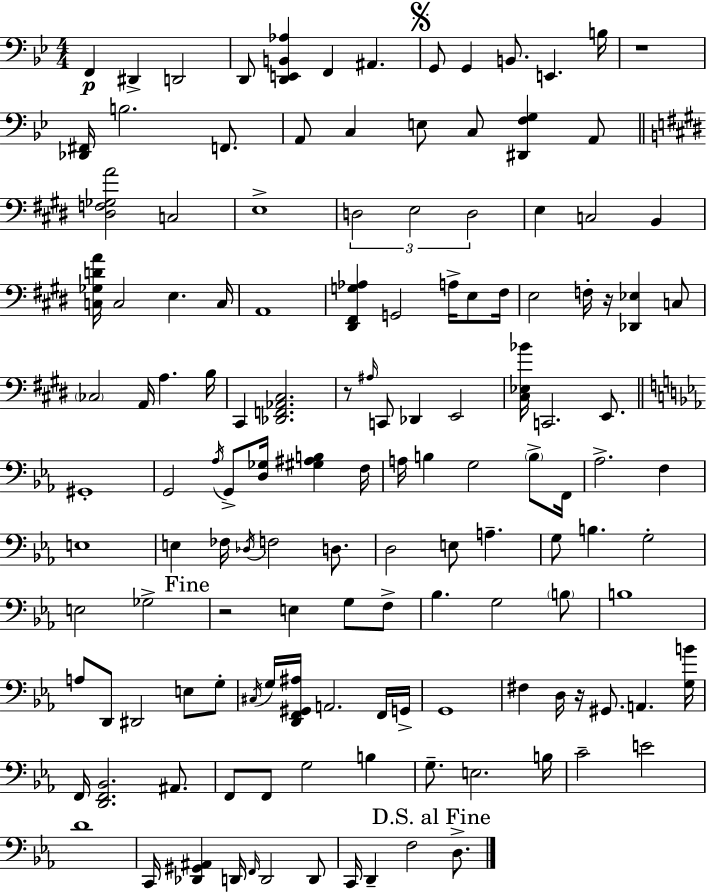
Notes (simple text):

F2/q D#2/q D2/h D2/e [D2,E2,B2,Ab3]/q F2/q A#2/q. G2/e G2/q B2/e. E2/q. B3/s R/w [Db2,F#2]/s B3/h. F2/e. A2/e C3/q E3/e C3/e [D#2,F3,G3]/q A2/e [D#3,F3,Gb3,A4]/h C3/h E3/w 3(D3/h E3/h D3/h) E3/q C3/h B2/q [C3,Gb3,D4,A4]/s C3/h E3/q. C3/s A2/w [D#2,F#2,G3,Ab3]/q G2/h A3/s E3/e F#3/s E3/h F3/s R/s [Db2,Eb3]/q C3/e Cb3/h A2/s A3/q. B3/s C#2/q [Db2,F2,Ab2,C#3]/h. R/e {A#3/s} C2/e Db2/q E2/h [C#3,Eb3,Bb4]/s C2/h. E2/e. G#2/w G2/h {Ab3/s} G2/e [D3,Gb3]/s [G#3,A#3,B3]/q F3/s A3/s B3/q G3/h B3/e F2/s Ab3/h. F3/q E3/w E3/q Fb3/s {Db3/s} F3/h D3/e. D3/h E3/e A3/q. G3/e B3/q. G3/h E3/h Gb3/h R/h E3/q G3/e F3/e Bb3/q. G3/h B3/e B3/w A3/e D2/e D#2/h E3/e G3/e {C#3/s} G3/s [D2,F2,G#2,A#3]/s A2/h. F2/s G2/s G2/w F#3/q D3/s R/s G#2/e. A2/q. [G3,B4]/s F2/s [D2,F2,Bb2]/h. A#2/e. F2/e F2/e G3/h B3/q G3/e. E3/h. B3/s C4/h E4/h D4/w C2/s [Db2,G#2,A#2]/q D2/s {F2/s} D2/h D2/e C2/s D2/q F3/h D3/e.